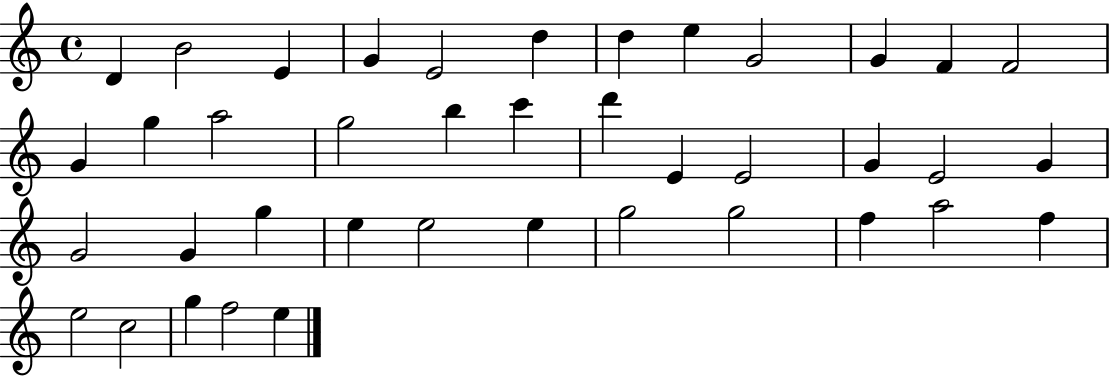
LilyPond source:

{
  \clef treble
  \time 4/4
  \defaultTimeSignature
  \key c \major
  d'4 b'2 e'4 | g'4 e'2 d''4 | d''4 e''4 g'2 | g'4 f'4 f'2 | \break g'4 g''4 a''2 | g''2 b''4 c'''4 | d'''4 e'4 e'2 | g'4 e'2 g'4 | \break g'2 g'4 g''4 | e''4 e''2 e''4 | g''2 g''2 | f''4 a''2 f''4 | \break e''2 c''2 | g''4 f''2 e''4 | \bar "|."
}